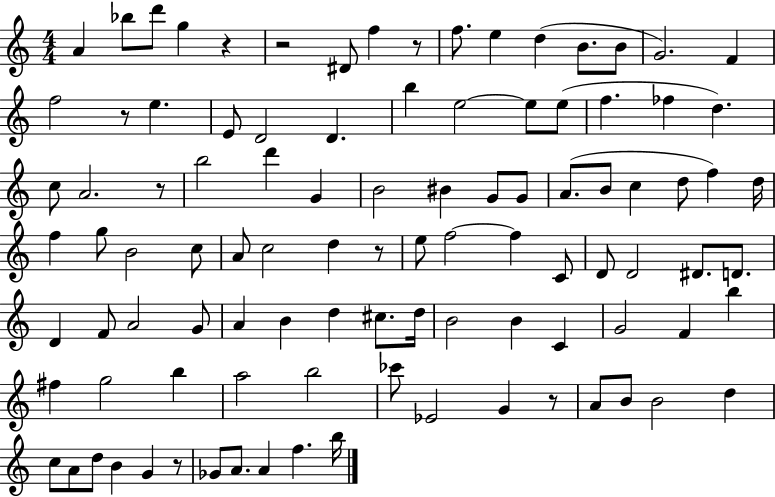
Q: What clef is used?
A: treble